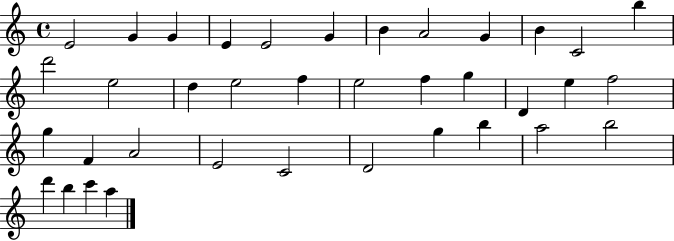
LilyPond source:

{
  \clef treble
  \time 4/4
  \defaultTimeSignature
  \key c \major
  e'2 g'4 g'4 | e'4 e'2 g'4 | b'4 a'2 g'4 | b'4 c'2 b''4 | \break d'''2 e''2 | d''4 e''2 f''4 | e''2 f''4 g''4 | d'4 e''4 f''2 | \break g''4 f'4 a'2 | e'2 c'2 | d'2 g''4 b''4 | a''2 b''2 | \break d'''4 b''4 c'''4 a''4 | \bar "|."
}